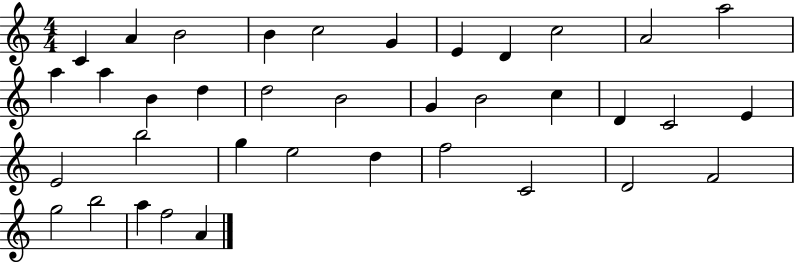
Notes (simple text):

C4/q A4/q B4/h B4/q C5/h G4/q E4/q D4/q C5/h A4/h A5/h A5/q A5/q B4/q D5/q D5/h B4/h G4/q B4/h C5/q D4/q C4/h E4/q E4/h B5/h G5/q E5/h D5/q F5/h C4/h D4/h F4/h G5/h B5/h A5/q F5/h A4/q